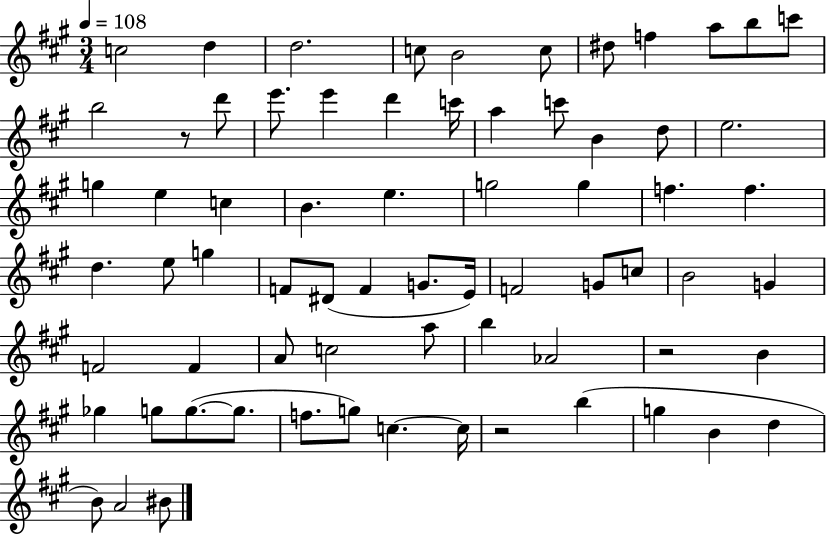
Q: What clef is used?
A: treble